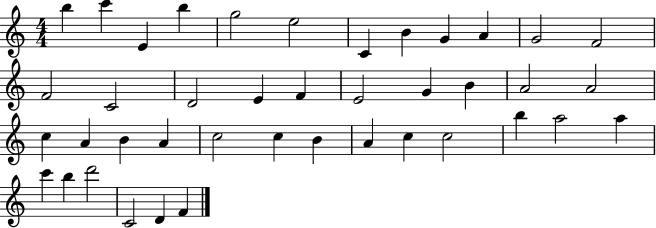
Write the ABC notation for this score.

X:1
T:
M:4/4
L:1/8
K:C
b2 c'2 E2 b2 | g4 e4 | C2 B2 G2 A2 | G4 F4 |
F4 C4 | D4 E2 F2 | E4 G2 B2 | A4 A4 |
c2 A2 B2 A2 | c4 c2 B2 | A2 c2 c4 | b2 a4 a2 |
c'2 b2 d'4 | C4 D2 F2 |]